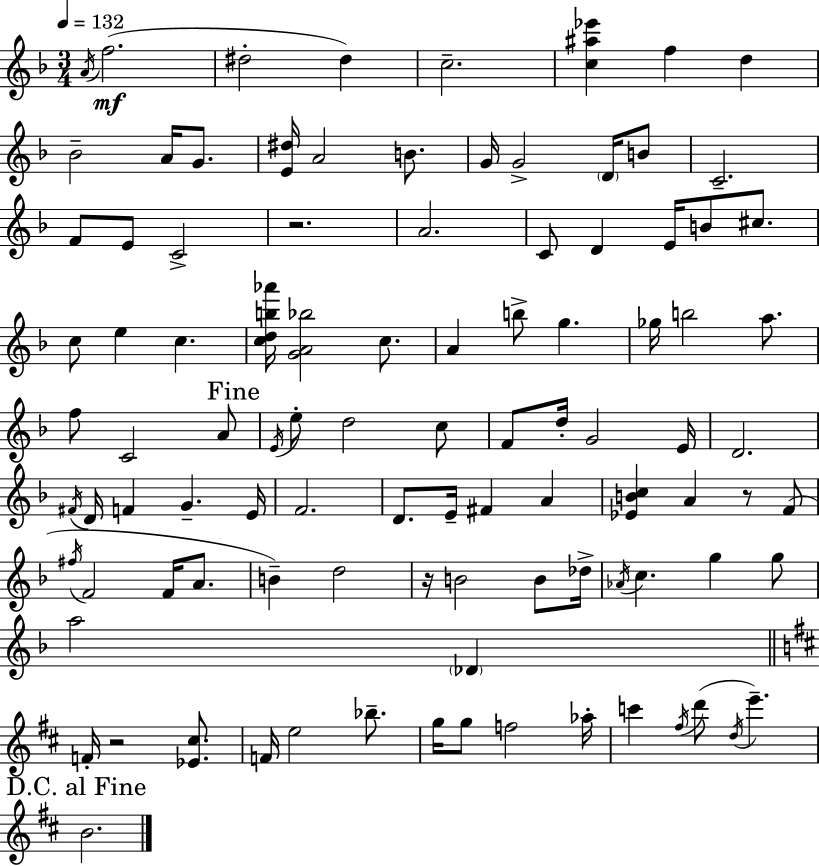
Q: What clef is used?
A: treble